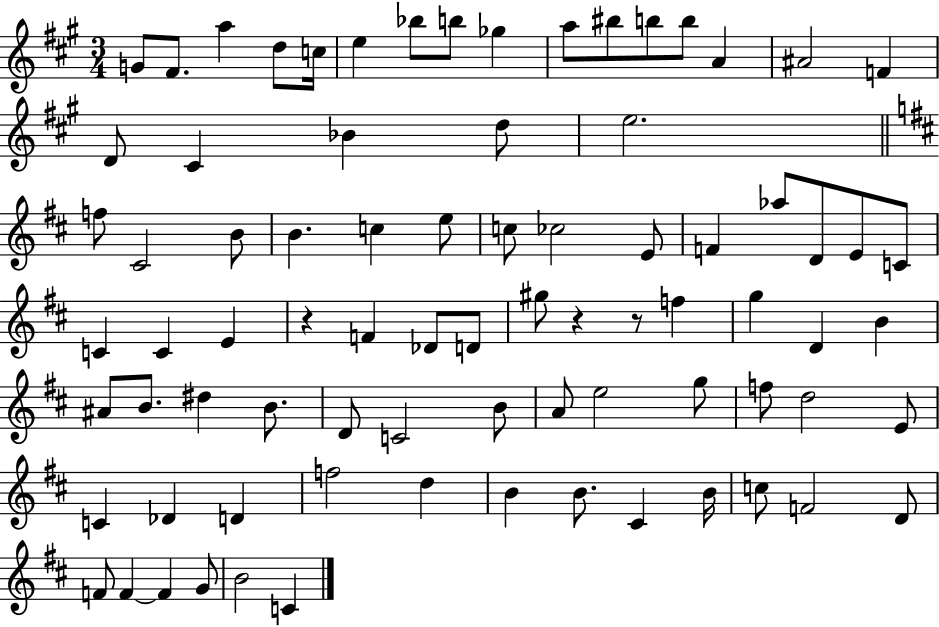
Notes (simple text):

G4/e F#4/e. A5/q D5/e C5/s E5/q Bb5/e B5/e Gb5/q A5/e B#5/e B5/e B5/e A4/q A#4/h F4/q D4/e C#4/q Bb4/q D5/e E5/h. F5/e C#4/h B4/e B4/q. C5/q E5/e C5/e Cb5/h E4/e F4/q Ab5/e D4/e E4/e C4/e C4/q C4/q E4/q R/q F4/q Db4/e D4/e G#5/e R/q R/e F5/q G5/q D4/q B4/q A#4/e B4/e. D#5/q B4/e. D4/e C4/h B4/e A4/e E5/h G5/e F5/e D5/h E4/e C4/q Db4/q D4/q F5/h D5/q B4/q B4/e. C#4/q B4/s C5/e F4/h D4/e F4/e F4/q F4/q G4/e B4/h C4/q